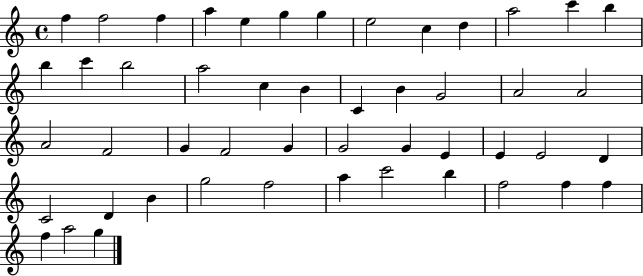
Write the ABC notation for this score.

X:1
T:
M:C
L:1/8
K:C
f2 f4 f2 | a2 e2 g2 g2 | e4 c2 d2 | a4 c'2 b2 |
b2 c'2 b4 | a4 c2 B2 | C2 B2 G4 | A4 A4 |
A4 F4 | G2 F4 G2 | G4 G2 E2 | E2 E4 D2 |
C4 D2 B2 | g4 f4 | a2 c'4 b2 | f4 f2 f2 |
f2 a4 g2 |]